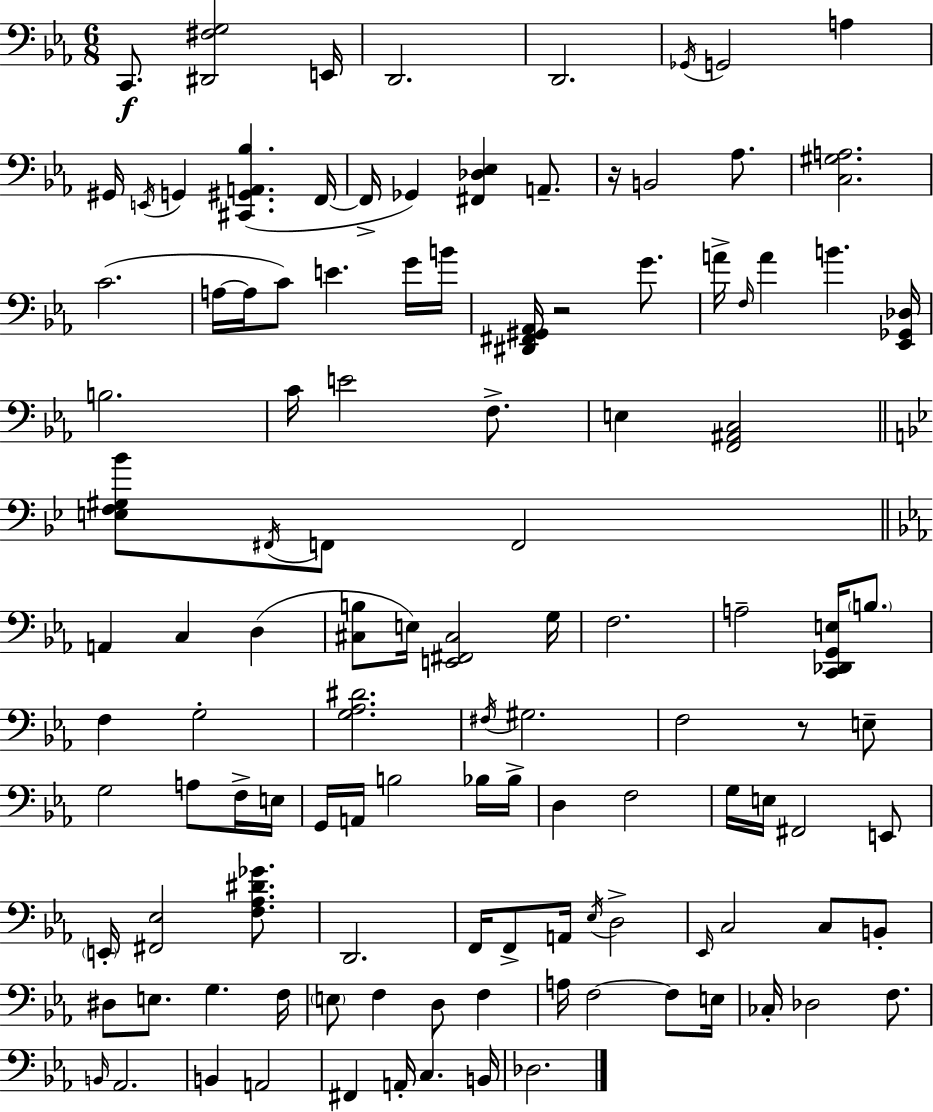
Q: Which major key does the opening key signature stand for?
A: Eb major